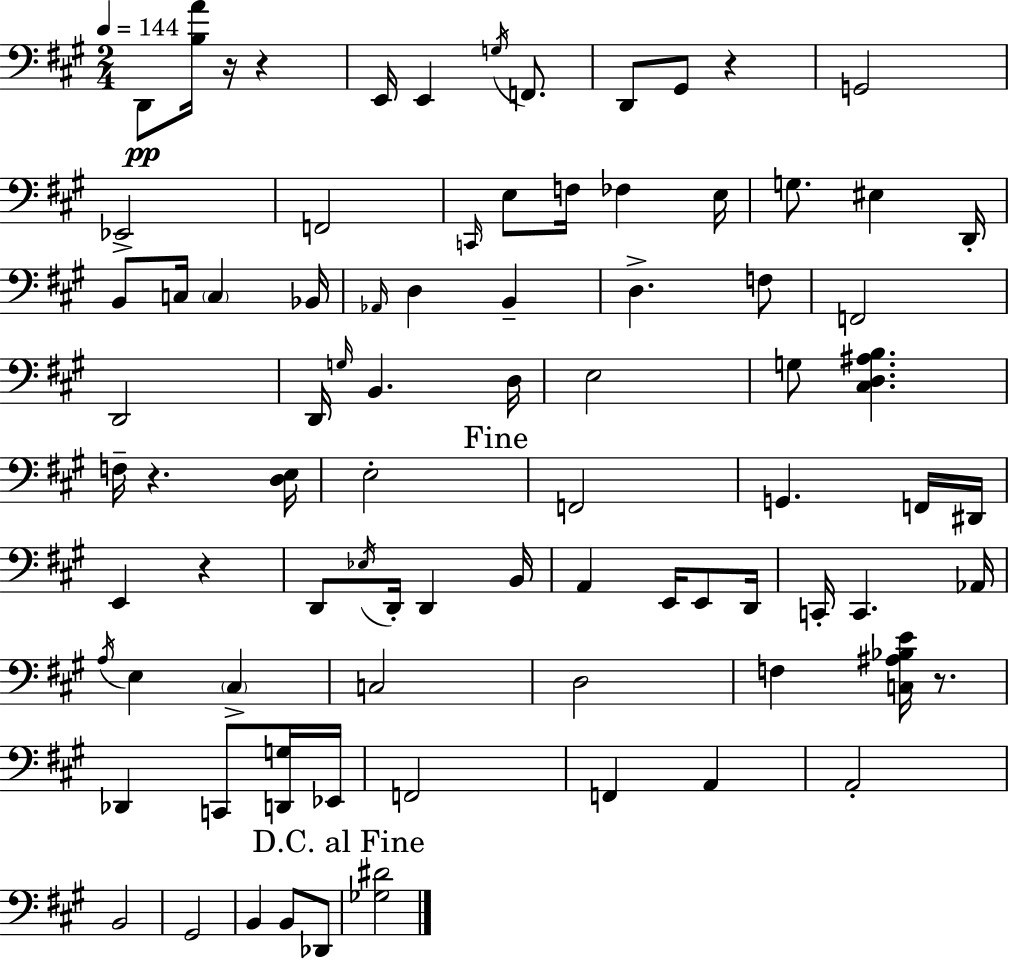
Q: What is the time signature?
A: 2/4